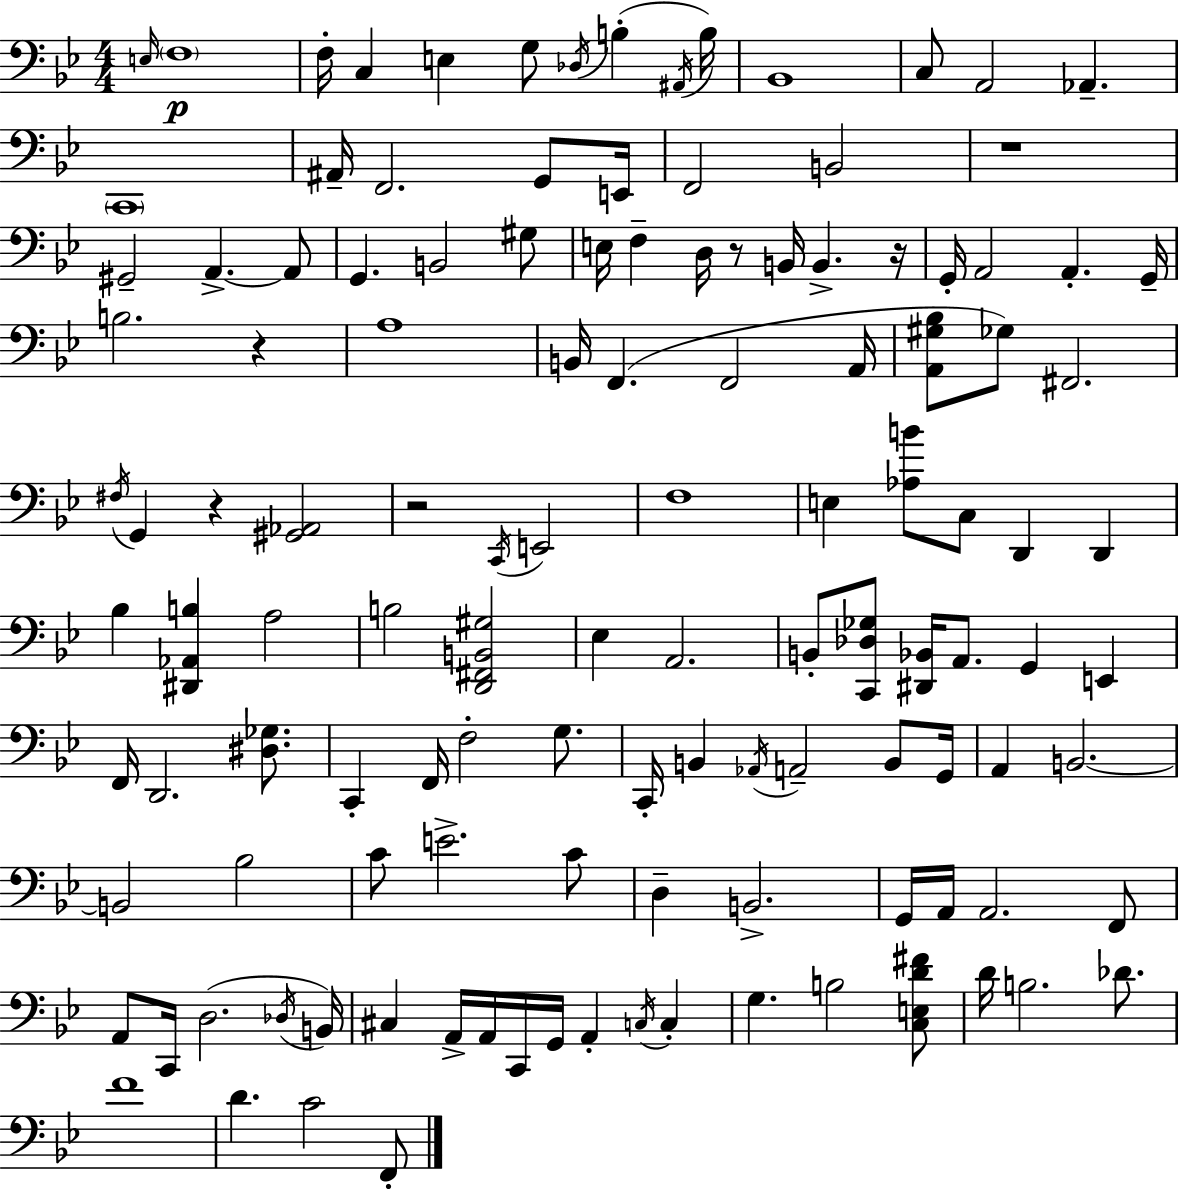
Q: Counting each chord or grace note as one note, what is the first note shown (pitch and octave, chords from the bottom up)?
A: E3